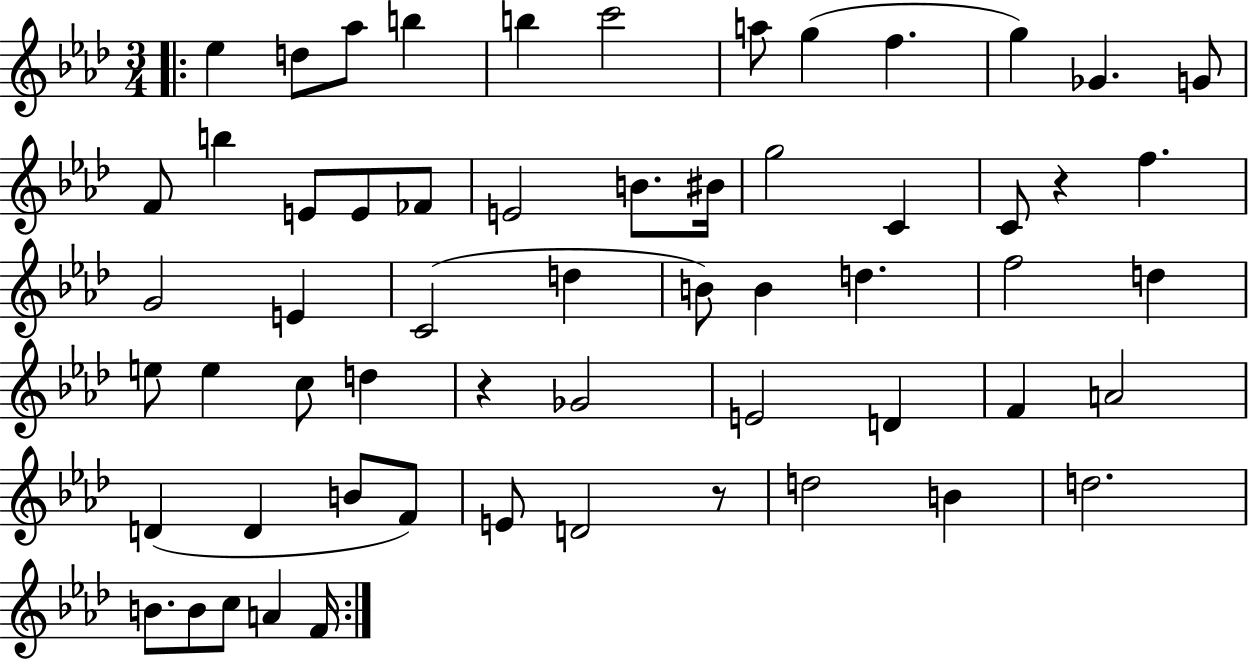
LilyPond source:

{
  \clef treble
  \numericTimeSignature
  \time 3/4
  \key aes \major
  \repeat volta 2 { \bar ".|:" ees''4 d''8 aes''8 b''4 | b''4 c'''2 | a''8 g''4( f''4. | g''4) ges'4. g'8 | \break f'8 b''4 e'8 e'8 fes'8 | e'2 b'8. bis'16 | g''2 c'4 | c'8 r4 f''4. | \break g'2 e'4 | c'2( d''4 | b'8) b'4 d''4. | f''2 d''4 | \break e''8 e''4 c''8 d''4 | r4 ges'2 | e'2 d'4 | f'4 a'2 | \break d'4( d'4 b'8 f'8) | e'8 d'2 r8 | d''2 b'4 | d''2. | \break b'8. b'8 c''8 a'4 f'16 | }
}